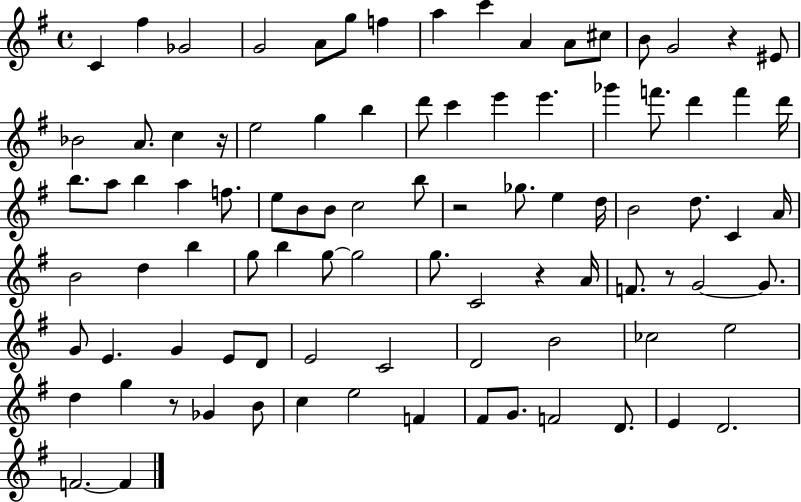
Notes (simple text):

C4/q F#5/q Gb4/h G4/h A4/e G5/e F5/q A5/q C6/q A4/q A4/e C#5/e B4/e G4/h R/q E#4/e Bb4/h A4/e. C5/q R/s E5/h G5/q B5/q D6/e C6/q E6/q E6/q. Gb6/q F6/e. D6/q F6/q D6/s B5/e. A5/e B5/q A5/q F5/e. E5/e B4/e B4/e C5/h B5/e R/h Gb5/e. E5/q D5/s B4/h D5/e. C4/q A4/s B4/h D5/q B5/q G5/e B5/q G5/e G5/h G5/e. C4/h R/q A4/s F4/e. R/e G4/h G4/e. G4/e E4/q. G4/q E4/e D4/e E4/h C4/h D4/h B4/h Cb5/h E5/h D5/q G5/q R/e Gb4/q B4/e C5/q E5/h F4/q F#4/e G4/e. F4/h D4/e. E4/q D4/h. F4/h. F4/q